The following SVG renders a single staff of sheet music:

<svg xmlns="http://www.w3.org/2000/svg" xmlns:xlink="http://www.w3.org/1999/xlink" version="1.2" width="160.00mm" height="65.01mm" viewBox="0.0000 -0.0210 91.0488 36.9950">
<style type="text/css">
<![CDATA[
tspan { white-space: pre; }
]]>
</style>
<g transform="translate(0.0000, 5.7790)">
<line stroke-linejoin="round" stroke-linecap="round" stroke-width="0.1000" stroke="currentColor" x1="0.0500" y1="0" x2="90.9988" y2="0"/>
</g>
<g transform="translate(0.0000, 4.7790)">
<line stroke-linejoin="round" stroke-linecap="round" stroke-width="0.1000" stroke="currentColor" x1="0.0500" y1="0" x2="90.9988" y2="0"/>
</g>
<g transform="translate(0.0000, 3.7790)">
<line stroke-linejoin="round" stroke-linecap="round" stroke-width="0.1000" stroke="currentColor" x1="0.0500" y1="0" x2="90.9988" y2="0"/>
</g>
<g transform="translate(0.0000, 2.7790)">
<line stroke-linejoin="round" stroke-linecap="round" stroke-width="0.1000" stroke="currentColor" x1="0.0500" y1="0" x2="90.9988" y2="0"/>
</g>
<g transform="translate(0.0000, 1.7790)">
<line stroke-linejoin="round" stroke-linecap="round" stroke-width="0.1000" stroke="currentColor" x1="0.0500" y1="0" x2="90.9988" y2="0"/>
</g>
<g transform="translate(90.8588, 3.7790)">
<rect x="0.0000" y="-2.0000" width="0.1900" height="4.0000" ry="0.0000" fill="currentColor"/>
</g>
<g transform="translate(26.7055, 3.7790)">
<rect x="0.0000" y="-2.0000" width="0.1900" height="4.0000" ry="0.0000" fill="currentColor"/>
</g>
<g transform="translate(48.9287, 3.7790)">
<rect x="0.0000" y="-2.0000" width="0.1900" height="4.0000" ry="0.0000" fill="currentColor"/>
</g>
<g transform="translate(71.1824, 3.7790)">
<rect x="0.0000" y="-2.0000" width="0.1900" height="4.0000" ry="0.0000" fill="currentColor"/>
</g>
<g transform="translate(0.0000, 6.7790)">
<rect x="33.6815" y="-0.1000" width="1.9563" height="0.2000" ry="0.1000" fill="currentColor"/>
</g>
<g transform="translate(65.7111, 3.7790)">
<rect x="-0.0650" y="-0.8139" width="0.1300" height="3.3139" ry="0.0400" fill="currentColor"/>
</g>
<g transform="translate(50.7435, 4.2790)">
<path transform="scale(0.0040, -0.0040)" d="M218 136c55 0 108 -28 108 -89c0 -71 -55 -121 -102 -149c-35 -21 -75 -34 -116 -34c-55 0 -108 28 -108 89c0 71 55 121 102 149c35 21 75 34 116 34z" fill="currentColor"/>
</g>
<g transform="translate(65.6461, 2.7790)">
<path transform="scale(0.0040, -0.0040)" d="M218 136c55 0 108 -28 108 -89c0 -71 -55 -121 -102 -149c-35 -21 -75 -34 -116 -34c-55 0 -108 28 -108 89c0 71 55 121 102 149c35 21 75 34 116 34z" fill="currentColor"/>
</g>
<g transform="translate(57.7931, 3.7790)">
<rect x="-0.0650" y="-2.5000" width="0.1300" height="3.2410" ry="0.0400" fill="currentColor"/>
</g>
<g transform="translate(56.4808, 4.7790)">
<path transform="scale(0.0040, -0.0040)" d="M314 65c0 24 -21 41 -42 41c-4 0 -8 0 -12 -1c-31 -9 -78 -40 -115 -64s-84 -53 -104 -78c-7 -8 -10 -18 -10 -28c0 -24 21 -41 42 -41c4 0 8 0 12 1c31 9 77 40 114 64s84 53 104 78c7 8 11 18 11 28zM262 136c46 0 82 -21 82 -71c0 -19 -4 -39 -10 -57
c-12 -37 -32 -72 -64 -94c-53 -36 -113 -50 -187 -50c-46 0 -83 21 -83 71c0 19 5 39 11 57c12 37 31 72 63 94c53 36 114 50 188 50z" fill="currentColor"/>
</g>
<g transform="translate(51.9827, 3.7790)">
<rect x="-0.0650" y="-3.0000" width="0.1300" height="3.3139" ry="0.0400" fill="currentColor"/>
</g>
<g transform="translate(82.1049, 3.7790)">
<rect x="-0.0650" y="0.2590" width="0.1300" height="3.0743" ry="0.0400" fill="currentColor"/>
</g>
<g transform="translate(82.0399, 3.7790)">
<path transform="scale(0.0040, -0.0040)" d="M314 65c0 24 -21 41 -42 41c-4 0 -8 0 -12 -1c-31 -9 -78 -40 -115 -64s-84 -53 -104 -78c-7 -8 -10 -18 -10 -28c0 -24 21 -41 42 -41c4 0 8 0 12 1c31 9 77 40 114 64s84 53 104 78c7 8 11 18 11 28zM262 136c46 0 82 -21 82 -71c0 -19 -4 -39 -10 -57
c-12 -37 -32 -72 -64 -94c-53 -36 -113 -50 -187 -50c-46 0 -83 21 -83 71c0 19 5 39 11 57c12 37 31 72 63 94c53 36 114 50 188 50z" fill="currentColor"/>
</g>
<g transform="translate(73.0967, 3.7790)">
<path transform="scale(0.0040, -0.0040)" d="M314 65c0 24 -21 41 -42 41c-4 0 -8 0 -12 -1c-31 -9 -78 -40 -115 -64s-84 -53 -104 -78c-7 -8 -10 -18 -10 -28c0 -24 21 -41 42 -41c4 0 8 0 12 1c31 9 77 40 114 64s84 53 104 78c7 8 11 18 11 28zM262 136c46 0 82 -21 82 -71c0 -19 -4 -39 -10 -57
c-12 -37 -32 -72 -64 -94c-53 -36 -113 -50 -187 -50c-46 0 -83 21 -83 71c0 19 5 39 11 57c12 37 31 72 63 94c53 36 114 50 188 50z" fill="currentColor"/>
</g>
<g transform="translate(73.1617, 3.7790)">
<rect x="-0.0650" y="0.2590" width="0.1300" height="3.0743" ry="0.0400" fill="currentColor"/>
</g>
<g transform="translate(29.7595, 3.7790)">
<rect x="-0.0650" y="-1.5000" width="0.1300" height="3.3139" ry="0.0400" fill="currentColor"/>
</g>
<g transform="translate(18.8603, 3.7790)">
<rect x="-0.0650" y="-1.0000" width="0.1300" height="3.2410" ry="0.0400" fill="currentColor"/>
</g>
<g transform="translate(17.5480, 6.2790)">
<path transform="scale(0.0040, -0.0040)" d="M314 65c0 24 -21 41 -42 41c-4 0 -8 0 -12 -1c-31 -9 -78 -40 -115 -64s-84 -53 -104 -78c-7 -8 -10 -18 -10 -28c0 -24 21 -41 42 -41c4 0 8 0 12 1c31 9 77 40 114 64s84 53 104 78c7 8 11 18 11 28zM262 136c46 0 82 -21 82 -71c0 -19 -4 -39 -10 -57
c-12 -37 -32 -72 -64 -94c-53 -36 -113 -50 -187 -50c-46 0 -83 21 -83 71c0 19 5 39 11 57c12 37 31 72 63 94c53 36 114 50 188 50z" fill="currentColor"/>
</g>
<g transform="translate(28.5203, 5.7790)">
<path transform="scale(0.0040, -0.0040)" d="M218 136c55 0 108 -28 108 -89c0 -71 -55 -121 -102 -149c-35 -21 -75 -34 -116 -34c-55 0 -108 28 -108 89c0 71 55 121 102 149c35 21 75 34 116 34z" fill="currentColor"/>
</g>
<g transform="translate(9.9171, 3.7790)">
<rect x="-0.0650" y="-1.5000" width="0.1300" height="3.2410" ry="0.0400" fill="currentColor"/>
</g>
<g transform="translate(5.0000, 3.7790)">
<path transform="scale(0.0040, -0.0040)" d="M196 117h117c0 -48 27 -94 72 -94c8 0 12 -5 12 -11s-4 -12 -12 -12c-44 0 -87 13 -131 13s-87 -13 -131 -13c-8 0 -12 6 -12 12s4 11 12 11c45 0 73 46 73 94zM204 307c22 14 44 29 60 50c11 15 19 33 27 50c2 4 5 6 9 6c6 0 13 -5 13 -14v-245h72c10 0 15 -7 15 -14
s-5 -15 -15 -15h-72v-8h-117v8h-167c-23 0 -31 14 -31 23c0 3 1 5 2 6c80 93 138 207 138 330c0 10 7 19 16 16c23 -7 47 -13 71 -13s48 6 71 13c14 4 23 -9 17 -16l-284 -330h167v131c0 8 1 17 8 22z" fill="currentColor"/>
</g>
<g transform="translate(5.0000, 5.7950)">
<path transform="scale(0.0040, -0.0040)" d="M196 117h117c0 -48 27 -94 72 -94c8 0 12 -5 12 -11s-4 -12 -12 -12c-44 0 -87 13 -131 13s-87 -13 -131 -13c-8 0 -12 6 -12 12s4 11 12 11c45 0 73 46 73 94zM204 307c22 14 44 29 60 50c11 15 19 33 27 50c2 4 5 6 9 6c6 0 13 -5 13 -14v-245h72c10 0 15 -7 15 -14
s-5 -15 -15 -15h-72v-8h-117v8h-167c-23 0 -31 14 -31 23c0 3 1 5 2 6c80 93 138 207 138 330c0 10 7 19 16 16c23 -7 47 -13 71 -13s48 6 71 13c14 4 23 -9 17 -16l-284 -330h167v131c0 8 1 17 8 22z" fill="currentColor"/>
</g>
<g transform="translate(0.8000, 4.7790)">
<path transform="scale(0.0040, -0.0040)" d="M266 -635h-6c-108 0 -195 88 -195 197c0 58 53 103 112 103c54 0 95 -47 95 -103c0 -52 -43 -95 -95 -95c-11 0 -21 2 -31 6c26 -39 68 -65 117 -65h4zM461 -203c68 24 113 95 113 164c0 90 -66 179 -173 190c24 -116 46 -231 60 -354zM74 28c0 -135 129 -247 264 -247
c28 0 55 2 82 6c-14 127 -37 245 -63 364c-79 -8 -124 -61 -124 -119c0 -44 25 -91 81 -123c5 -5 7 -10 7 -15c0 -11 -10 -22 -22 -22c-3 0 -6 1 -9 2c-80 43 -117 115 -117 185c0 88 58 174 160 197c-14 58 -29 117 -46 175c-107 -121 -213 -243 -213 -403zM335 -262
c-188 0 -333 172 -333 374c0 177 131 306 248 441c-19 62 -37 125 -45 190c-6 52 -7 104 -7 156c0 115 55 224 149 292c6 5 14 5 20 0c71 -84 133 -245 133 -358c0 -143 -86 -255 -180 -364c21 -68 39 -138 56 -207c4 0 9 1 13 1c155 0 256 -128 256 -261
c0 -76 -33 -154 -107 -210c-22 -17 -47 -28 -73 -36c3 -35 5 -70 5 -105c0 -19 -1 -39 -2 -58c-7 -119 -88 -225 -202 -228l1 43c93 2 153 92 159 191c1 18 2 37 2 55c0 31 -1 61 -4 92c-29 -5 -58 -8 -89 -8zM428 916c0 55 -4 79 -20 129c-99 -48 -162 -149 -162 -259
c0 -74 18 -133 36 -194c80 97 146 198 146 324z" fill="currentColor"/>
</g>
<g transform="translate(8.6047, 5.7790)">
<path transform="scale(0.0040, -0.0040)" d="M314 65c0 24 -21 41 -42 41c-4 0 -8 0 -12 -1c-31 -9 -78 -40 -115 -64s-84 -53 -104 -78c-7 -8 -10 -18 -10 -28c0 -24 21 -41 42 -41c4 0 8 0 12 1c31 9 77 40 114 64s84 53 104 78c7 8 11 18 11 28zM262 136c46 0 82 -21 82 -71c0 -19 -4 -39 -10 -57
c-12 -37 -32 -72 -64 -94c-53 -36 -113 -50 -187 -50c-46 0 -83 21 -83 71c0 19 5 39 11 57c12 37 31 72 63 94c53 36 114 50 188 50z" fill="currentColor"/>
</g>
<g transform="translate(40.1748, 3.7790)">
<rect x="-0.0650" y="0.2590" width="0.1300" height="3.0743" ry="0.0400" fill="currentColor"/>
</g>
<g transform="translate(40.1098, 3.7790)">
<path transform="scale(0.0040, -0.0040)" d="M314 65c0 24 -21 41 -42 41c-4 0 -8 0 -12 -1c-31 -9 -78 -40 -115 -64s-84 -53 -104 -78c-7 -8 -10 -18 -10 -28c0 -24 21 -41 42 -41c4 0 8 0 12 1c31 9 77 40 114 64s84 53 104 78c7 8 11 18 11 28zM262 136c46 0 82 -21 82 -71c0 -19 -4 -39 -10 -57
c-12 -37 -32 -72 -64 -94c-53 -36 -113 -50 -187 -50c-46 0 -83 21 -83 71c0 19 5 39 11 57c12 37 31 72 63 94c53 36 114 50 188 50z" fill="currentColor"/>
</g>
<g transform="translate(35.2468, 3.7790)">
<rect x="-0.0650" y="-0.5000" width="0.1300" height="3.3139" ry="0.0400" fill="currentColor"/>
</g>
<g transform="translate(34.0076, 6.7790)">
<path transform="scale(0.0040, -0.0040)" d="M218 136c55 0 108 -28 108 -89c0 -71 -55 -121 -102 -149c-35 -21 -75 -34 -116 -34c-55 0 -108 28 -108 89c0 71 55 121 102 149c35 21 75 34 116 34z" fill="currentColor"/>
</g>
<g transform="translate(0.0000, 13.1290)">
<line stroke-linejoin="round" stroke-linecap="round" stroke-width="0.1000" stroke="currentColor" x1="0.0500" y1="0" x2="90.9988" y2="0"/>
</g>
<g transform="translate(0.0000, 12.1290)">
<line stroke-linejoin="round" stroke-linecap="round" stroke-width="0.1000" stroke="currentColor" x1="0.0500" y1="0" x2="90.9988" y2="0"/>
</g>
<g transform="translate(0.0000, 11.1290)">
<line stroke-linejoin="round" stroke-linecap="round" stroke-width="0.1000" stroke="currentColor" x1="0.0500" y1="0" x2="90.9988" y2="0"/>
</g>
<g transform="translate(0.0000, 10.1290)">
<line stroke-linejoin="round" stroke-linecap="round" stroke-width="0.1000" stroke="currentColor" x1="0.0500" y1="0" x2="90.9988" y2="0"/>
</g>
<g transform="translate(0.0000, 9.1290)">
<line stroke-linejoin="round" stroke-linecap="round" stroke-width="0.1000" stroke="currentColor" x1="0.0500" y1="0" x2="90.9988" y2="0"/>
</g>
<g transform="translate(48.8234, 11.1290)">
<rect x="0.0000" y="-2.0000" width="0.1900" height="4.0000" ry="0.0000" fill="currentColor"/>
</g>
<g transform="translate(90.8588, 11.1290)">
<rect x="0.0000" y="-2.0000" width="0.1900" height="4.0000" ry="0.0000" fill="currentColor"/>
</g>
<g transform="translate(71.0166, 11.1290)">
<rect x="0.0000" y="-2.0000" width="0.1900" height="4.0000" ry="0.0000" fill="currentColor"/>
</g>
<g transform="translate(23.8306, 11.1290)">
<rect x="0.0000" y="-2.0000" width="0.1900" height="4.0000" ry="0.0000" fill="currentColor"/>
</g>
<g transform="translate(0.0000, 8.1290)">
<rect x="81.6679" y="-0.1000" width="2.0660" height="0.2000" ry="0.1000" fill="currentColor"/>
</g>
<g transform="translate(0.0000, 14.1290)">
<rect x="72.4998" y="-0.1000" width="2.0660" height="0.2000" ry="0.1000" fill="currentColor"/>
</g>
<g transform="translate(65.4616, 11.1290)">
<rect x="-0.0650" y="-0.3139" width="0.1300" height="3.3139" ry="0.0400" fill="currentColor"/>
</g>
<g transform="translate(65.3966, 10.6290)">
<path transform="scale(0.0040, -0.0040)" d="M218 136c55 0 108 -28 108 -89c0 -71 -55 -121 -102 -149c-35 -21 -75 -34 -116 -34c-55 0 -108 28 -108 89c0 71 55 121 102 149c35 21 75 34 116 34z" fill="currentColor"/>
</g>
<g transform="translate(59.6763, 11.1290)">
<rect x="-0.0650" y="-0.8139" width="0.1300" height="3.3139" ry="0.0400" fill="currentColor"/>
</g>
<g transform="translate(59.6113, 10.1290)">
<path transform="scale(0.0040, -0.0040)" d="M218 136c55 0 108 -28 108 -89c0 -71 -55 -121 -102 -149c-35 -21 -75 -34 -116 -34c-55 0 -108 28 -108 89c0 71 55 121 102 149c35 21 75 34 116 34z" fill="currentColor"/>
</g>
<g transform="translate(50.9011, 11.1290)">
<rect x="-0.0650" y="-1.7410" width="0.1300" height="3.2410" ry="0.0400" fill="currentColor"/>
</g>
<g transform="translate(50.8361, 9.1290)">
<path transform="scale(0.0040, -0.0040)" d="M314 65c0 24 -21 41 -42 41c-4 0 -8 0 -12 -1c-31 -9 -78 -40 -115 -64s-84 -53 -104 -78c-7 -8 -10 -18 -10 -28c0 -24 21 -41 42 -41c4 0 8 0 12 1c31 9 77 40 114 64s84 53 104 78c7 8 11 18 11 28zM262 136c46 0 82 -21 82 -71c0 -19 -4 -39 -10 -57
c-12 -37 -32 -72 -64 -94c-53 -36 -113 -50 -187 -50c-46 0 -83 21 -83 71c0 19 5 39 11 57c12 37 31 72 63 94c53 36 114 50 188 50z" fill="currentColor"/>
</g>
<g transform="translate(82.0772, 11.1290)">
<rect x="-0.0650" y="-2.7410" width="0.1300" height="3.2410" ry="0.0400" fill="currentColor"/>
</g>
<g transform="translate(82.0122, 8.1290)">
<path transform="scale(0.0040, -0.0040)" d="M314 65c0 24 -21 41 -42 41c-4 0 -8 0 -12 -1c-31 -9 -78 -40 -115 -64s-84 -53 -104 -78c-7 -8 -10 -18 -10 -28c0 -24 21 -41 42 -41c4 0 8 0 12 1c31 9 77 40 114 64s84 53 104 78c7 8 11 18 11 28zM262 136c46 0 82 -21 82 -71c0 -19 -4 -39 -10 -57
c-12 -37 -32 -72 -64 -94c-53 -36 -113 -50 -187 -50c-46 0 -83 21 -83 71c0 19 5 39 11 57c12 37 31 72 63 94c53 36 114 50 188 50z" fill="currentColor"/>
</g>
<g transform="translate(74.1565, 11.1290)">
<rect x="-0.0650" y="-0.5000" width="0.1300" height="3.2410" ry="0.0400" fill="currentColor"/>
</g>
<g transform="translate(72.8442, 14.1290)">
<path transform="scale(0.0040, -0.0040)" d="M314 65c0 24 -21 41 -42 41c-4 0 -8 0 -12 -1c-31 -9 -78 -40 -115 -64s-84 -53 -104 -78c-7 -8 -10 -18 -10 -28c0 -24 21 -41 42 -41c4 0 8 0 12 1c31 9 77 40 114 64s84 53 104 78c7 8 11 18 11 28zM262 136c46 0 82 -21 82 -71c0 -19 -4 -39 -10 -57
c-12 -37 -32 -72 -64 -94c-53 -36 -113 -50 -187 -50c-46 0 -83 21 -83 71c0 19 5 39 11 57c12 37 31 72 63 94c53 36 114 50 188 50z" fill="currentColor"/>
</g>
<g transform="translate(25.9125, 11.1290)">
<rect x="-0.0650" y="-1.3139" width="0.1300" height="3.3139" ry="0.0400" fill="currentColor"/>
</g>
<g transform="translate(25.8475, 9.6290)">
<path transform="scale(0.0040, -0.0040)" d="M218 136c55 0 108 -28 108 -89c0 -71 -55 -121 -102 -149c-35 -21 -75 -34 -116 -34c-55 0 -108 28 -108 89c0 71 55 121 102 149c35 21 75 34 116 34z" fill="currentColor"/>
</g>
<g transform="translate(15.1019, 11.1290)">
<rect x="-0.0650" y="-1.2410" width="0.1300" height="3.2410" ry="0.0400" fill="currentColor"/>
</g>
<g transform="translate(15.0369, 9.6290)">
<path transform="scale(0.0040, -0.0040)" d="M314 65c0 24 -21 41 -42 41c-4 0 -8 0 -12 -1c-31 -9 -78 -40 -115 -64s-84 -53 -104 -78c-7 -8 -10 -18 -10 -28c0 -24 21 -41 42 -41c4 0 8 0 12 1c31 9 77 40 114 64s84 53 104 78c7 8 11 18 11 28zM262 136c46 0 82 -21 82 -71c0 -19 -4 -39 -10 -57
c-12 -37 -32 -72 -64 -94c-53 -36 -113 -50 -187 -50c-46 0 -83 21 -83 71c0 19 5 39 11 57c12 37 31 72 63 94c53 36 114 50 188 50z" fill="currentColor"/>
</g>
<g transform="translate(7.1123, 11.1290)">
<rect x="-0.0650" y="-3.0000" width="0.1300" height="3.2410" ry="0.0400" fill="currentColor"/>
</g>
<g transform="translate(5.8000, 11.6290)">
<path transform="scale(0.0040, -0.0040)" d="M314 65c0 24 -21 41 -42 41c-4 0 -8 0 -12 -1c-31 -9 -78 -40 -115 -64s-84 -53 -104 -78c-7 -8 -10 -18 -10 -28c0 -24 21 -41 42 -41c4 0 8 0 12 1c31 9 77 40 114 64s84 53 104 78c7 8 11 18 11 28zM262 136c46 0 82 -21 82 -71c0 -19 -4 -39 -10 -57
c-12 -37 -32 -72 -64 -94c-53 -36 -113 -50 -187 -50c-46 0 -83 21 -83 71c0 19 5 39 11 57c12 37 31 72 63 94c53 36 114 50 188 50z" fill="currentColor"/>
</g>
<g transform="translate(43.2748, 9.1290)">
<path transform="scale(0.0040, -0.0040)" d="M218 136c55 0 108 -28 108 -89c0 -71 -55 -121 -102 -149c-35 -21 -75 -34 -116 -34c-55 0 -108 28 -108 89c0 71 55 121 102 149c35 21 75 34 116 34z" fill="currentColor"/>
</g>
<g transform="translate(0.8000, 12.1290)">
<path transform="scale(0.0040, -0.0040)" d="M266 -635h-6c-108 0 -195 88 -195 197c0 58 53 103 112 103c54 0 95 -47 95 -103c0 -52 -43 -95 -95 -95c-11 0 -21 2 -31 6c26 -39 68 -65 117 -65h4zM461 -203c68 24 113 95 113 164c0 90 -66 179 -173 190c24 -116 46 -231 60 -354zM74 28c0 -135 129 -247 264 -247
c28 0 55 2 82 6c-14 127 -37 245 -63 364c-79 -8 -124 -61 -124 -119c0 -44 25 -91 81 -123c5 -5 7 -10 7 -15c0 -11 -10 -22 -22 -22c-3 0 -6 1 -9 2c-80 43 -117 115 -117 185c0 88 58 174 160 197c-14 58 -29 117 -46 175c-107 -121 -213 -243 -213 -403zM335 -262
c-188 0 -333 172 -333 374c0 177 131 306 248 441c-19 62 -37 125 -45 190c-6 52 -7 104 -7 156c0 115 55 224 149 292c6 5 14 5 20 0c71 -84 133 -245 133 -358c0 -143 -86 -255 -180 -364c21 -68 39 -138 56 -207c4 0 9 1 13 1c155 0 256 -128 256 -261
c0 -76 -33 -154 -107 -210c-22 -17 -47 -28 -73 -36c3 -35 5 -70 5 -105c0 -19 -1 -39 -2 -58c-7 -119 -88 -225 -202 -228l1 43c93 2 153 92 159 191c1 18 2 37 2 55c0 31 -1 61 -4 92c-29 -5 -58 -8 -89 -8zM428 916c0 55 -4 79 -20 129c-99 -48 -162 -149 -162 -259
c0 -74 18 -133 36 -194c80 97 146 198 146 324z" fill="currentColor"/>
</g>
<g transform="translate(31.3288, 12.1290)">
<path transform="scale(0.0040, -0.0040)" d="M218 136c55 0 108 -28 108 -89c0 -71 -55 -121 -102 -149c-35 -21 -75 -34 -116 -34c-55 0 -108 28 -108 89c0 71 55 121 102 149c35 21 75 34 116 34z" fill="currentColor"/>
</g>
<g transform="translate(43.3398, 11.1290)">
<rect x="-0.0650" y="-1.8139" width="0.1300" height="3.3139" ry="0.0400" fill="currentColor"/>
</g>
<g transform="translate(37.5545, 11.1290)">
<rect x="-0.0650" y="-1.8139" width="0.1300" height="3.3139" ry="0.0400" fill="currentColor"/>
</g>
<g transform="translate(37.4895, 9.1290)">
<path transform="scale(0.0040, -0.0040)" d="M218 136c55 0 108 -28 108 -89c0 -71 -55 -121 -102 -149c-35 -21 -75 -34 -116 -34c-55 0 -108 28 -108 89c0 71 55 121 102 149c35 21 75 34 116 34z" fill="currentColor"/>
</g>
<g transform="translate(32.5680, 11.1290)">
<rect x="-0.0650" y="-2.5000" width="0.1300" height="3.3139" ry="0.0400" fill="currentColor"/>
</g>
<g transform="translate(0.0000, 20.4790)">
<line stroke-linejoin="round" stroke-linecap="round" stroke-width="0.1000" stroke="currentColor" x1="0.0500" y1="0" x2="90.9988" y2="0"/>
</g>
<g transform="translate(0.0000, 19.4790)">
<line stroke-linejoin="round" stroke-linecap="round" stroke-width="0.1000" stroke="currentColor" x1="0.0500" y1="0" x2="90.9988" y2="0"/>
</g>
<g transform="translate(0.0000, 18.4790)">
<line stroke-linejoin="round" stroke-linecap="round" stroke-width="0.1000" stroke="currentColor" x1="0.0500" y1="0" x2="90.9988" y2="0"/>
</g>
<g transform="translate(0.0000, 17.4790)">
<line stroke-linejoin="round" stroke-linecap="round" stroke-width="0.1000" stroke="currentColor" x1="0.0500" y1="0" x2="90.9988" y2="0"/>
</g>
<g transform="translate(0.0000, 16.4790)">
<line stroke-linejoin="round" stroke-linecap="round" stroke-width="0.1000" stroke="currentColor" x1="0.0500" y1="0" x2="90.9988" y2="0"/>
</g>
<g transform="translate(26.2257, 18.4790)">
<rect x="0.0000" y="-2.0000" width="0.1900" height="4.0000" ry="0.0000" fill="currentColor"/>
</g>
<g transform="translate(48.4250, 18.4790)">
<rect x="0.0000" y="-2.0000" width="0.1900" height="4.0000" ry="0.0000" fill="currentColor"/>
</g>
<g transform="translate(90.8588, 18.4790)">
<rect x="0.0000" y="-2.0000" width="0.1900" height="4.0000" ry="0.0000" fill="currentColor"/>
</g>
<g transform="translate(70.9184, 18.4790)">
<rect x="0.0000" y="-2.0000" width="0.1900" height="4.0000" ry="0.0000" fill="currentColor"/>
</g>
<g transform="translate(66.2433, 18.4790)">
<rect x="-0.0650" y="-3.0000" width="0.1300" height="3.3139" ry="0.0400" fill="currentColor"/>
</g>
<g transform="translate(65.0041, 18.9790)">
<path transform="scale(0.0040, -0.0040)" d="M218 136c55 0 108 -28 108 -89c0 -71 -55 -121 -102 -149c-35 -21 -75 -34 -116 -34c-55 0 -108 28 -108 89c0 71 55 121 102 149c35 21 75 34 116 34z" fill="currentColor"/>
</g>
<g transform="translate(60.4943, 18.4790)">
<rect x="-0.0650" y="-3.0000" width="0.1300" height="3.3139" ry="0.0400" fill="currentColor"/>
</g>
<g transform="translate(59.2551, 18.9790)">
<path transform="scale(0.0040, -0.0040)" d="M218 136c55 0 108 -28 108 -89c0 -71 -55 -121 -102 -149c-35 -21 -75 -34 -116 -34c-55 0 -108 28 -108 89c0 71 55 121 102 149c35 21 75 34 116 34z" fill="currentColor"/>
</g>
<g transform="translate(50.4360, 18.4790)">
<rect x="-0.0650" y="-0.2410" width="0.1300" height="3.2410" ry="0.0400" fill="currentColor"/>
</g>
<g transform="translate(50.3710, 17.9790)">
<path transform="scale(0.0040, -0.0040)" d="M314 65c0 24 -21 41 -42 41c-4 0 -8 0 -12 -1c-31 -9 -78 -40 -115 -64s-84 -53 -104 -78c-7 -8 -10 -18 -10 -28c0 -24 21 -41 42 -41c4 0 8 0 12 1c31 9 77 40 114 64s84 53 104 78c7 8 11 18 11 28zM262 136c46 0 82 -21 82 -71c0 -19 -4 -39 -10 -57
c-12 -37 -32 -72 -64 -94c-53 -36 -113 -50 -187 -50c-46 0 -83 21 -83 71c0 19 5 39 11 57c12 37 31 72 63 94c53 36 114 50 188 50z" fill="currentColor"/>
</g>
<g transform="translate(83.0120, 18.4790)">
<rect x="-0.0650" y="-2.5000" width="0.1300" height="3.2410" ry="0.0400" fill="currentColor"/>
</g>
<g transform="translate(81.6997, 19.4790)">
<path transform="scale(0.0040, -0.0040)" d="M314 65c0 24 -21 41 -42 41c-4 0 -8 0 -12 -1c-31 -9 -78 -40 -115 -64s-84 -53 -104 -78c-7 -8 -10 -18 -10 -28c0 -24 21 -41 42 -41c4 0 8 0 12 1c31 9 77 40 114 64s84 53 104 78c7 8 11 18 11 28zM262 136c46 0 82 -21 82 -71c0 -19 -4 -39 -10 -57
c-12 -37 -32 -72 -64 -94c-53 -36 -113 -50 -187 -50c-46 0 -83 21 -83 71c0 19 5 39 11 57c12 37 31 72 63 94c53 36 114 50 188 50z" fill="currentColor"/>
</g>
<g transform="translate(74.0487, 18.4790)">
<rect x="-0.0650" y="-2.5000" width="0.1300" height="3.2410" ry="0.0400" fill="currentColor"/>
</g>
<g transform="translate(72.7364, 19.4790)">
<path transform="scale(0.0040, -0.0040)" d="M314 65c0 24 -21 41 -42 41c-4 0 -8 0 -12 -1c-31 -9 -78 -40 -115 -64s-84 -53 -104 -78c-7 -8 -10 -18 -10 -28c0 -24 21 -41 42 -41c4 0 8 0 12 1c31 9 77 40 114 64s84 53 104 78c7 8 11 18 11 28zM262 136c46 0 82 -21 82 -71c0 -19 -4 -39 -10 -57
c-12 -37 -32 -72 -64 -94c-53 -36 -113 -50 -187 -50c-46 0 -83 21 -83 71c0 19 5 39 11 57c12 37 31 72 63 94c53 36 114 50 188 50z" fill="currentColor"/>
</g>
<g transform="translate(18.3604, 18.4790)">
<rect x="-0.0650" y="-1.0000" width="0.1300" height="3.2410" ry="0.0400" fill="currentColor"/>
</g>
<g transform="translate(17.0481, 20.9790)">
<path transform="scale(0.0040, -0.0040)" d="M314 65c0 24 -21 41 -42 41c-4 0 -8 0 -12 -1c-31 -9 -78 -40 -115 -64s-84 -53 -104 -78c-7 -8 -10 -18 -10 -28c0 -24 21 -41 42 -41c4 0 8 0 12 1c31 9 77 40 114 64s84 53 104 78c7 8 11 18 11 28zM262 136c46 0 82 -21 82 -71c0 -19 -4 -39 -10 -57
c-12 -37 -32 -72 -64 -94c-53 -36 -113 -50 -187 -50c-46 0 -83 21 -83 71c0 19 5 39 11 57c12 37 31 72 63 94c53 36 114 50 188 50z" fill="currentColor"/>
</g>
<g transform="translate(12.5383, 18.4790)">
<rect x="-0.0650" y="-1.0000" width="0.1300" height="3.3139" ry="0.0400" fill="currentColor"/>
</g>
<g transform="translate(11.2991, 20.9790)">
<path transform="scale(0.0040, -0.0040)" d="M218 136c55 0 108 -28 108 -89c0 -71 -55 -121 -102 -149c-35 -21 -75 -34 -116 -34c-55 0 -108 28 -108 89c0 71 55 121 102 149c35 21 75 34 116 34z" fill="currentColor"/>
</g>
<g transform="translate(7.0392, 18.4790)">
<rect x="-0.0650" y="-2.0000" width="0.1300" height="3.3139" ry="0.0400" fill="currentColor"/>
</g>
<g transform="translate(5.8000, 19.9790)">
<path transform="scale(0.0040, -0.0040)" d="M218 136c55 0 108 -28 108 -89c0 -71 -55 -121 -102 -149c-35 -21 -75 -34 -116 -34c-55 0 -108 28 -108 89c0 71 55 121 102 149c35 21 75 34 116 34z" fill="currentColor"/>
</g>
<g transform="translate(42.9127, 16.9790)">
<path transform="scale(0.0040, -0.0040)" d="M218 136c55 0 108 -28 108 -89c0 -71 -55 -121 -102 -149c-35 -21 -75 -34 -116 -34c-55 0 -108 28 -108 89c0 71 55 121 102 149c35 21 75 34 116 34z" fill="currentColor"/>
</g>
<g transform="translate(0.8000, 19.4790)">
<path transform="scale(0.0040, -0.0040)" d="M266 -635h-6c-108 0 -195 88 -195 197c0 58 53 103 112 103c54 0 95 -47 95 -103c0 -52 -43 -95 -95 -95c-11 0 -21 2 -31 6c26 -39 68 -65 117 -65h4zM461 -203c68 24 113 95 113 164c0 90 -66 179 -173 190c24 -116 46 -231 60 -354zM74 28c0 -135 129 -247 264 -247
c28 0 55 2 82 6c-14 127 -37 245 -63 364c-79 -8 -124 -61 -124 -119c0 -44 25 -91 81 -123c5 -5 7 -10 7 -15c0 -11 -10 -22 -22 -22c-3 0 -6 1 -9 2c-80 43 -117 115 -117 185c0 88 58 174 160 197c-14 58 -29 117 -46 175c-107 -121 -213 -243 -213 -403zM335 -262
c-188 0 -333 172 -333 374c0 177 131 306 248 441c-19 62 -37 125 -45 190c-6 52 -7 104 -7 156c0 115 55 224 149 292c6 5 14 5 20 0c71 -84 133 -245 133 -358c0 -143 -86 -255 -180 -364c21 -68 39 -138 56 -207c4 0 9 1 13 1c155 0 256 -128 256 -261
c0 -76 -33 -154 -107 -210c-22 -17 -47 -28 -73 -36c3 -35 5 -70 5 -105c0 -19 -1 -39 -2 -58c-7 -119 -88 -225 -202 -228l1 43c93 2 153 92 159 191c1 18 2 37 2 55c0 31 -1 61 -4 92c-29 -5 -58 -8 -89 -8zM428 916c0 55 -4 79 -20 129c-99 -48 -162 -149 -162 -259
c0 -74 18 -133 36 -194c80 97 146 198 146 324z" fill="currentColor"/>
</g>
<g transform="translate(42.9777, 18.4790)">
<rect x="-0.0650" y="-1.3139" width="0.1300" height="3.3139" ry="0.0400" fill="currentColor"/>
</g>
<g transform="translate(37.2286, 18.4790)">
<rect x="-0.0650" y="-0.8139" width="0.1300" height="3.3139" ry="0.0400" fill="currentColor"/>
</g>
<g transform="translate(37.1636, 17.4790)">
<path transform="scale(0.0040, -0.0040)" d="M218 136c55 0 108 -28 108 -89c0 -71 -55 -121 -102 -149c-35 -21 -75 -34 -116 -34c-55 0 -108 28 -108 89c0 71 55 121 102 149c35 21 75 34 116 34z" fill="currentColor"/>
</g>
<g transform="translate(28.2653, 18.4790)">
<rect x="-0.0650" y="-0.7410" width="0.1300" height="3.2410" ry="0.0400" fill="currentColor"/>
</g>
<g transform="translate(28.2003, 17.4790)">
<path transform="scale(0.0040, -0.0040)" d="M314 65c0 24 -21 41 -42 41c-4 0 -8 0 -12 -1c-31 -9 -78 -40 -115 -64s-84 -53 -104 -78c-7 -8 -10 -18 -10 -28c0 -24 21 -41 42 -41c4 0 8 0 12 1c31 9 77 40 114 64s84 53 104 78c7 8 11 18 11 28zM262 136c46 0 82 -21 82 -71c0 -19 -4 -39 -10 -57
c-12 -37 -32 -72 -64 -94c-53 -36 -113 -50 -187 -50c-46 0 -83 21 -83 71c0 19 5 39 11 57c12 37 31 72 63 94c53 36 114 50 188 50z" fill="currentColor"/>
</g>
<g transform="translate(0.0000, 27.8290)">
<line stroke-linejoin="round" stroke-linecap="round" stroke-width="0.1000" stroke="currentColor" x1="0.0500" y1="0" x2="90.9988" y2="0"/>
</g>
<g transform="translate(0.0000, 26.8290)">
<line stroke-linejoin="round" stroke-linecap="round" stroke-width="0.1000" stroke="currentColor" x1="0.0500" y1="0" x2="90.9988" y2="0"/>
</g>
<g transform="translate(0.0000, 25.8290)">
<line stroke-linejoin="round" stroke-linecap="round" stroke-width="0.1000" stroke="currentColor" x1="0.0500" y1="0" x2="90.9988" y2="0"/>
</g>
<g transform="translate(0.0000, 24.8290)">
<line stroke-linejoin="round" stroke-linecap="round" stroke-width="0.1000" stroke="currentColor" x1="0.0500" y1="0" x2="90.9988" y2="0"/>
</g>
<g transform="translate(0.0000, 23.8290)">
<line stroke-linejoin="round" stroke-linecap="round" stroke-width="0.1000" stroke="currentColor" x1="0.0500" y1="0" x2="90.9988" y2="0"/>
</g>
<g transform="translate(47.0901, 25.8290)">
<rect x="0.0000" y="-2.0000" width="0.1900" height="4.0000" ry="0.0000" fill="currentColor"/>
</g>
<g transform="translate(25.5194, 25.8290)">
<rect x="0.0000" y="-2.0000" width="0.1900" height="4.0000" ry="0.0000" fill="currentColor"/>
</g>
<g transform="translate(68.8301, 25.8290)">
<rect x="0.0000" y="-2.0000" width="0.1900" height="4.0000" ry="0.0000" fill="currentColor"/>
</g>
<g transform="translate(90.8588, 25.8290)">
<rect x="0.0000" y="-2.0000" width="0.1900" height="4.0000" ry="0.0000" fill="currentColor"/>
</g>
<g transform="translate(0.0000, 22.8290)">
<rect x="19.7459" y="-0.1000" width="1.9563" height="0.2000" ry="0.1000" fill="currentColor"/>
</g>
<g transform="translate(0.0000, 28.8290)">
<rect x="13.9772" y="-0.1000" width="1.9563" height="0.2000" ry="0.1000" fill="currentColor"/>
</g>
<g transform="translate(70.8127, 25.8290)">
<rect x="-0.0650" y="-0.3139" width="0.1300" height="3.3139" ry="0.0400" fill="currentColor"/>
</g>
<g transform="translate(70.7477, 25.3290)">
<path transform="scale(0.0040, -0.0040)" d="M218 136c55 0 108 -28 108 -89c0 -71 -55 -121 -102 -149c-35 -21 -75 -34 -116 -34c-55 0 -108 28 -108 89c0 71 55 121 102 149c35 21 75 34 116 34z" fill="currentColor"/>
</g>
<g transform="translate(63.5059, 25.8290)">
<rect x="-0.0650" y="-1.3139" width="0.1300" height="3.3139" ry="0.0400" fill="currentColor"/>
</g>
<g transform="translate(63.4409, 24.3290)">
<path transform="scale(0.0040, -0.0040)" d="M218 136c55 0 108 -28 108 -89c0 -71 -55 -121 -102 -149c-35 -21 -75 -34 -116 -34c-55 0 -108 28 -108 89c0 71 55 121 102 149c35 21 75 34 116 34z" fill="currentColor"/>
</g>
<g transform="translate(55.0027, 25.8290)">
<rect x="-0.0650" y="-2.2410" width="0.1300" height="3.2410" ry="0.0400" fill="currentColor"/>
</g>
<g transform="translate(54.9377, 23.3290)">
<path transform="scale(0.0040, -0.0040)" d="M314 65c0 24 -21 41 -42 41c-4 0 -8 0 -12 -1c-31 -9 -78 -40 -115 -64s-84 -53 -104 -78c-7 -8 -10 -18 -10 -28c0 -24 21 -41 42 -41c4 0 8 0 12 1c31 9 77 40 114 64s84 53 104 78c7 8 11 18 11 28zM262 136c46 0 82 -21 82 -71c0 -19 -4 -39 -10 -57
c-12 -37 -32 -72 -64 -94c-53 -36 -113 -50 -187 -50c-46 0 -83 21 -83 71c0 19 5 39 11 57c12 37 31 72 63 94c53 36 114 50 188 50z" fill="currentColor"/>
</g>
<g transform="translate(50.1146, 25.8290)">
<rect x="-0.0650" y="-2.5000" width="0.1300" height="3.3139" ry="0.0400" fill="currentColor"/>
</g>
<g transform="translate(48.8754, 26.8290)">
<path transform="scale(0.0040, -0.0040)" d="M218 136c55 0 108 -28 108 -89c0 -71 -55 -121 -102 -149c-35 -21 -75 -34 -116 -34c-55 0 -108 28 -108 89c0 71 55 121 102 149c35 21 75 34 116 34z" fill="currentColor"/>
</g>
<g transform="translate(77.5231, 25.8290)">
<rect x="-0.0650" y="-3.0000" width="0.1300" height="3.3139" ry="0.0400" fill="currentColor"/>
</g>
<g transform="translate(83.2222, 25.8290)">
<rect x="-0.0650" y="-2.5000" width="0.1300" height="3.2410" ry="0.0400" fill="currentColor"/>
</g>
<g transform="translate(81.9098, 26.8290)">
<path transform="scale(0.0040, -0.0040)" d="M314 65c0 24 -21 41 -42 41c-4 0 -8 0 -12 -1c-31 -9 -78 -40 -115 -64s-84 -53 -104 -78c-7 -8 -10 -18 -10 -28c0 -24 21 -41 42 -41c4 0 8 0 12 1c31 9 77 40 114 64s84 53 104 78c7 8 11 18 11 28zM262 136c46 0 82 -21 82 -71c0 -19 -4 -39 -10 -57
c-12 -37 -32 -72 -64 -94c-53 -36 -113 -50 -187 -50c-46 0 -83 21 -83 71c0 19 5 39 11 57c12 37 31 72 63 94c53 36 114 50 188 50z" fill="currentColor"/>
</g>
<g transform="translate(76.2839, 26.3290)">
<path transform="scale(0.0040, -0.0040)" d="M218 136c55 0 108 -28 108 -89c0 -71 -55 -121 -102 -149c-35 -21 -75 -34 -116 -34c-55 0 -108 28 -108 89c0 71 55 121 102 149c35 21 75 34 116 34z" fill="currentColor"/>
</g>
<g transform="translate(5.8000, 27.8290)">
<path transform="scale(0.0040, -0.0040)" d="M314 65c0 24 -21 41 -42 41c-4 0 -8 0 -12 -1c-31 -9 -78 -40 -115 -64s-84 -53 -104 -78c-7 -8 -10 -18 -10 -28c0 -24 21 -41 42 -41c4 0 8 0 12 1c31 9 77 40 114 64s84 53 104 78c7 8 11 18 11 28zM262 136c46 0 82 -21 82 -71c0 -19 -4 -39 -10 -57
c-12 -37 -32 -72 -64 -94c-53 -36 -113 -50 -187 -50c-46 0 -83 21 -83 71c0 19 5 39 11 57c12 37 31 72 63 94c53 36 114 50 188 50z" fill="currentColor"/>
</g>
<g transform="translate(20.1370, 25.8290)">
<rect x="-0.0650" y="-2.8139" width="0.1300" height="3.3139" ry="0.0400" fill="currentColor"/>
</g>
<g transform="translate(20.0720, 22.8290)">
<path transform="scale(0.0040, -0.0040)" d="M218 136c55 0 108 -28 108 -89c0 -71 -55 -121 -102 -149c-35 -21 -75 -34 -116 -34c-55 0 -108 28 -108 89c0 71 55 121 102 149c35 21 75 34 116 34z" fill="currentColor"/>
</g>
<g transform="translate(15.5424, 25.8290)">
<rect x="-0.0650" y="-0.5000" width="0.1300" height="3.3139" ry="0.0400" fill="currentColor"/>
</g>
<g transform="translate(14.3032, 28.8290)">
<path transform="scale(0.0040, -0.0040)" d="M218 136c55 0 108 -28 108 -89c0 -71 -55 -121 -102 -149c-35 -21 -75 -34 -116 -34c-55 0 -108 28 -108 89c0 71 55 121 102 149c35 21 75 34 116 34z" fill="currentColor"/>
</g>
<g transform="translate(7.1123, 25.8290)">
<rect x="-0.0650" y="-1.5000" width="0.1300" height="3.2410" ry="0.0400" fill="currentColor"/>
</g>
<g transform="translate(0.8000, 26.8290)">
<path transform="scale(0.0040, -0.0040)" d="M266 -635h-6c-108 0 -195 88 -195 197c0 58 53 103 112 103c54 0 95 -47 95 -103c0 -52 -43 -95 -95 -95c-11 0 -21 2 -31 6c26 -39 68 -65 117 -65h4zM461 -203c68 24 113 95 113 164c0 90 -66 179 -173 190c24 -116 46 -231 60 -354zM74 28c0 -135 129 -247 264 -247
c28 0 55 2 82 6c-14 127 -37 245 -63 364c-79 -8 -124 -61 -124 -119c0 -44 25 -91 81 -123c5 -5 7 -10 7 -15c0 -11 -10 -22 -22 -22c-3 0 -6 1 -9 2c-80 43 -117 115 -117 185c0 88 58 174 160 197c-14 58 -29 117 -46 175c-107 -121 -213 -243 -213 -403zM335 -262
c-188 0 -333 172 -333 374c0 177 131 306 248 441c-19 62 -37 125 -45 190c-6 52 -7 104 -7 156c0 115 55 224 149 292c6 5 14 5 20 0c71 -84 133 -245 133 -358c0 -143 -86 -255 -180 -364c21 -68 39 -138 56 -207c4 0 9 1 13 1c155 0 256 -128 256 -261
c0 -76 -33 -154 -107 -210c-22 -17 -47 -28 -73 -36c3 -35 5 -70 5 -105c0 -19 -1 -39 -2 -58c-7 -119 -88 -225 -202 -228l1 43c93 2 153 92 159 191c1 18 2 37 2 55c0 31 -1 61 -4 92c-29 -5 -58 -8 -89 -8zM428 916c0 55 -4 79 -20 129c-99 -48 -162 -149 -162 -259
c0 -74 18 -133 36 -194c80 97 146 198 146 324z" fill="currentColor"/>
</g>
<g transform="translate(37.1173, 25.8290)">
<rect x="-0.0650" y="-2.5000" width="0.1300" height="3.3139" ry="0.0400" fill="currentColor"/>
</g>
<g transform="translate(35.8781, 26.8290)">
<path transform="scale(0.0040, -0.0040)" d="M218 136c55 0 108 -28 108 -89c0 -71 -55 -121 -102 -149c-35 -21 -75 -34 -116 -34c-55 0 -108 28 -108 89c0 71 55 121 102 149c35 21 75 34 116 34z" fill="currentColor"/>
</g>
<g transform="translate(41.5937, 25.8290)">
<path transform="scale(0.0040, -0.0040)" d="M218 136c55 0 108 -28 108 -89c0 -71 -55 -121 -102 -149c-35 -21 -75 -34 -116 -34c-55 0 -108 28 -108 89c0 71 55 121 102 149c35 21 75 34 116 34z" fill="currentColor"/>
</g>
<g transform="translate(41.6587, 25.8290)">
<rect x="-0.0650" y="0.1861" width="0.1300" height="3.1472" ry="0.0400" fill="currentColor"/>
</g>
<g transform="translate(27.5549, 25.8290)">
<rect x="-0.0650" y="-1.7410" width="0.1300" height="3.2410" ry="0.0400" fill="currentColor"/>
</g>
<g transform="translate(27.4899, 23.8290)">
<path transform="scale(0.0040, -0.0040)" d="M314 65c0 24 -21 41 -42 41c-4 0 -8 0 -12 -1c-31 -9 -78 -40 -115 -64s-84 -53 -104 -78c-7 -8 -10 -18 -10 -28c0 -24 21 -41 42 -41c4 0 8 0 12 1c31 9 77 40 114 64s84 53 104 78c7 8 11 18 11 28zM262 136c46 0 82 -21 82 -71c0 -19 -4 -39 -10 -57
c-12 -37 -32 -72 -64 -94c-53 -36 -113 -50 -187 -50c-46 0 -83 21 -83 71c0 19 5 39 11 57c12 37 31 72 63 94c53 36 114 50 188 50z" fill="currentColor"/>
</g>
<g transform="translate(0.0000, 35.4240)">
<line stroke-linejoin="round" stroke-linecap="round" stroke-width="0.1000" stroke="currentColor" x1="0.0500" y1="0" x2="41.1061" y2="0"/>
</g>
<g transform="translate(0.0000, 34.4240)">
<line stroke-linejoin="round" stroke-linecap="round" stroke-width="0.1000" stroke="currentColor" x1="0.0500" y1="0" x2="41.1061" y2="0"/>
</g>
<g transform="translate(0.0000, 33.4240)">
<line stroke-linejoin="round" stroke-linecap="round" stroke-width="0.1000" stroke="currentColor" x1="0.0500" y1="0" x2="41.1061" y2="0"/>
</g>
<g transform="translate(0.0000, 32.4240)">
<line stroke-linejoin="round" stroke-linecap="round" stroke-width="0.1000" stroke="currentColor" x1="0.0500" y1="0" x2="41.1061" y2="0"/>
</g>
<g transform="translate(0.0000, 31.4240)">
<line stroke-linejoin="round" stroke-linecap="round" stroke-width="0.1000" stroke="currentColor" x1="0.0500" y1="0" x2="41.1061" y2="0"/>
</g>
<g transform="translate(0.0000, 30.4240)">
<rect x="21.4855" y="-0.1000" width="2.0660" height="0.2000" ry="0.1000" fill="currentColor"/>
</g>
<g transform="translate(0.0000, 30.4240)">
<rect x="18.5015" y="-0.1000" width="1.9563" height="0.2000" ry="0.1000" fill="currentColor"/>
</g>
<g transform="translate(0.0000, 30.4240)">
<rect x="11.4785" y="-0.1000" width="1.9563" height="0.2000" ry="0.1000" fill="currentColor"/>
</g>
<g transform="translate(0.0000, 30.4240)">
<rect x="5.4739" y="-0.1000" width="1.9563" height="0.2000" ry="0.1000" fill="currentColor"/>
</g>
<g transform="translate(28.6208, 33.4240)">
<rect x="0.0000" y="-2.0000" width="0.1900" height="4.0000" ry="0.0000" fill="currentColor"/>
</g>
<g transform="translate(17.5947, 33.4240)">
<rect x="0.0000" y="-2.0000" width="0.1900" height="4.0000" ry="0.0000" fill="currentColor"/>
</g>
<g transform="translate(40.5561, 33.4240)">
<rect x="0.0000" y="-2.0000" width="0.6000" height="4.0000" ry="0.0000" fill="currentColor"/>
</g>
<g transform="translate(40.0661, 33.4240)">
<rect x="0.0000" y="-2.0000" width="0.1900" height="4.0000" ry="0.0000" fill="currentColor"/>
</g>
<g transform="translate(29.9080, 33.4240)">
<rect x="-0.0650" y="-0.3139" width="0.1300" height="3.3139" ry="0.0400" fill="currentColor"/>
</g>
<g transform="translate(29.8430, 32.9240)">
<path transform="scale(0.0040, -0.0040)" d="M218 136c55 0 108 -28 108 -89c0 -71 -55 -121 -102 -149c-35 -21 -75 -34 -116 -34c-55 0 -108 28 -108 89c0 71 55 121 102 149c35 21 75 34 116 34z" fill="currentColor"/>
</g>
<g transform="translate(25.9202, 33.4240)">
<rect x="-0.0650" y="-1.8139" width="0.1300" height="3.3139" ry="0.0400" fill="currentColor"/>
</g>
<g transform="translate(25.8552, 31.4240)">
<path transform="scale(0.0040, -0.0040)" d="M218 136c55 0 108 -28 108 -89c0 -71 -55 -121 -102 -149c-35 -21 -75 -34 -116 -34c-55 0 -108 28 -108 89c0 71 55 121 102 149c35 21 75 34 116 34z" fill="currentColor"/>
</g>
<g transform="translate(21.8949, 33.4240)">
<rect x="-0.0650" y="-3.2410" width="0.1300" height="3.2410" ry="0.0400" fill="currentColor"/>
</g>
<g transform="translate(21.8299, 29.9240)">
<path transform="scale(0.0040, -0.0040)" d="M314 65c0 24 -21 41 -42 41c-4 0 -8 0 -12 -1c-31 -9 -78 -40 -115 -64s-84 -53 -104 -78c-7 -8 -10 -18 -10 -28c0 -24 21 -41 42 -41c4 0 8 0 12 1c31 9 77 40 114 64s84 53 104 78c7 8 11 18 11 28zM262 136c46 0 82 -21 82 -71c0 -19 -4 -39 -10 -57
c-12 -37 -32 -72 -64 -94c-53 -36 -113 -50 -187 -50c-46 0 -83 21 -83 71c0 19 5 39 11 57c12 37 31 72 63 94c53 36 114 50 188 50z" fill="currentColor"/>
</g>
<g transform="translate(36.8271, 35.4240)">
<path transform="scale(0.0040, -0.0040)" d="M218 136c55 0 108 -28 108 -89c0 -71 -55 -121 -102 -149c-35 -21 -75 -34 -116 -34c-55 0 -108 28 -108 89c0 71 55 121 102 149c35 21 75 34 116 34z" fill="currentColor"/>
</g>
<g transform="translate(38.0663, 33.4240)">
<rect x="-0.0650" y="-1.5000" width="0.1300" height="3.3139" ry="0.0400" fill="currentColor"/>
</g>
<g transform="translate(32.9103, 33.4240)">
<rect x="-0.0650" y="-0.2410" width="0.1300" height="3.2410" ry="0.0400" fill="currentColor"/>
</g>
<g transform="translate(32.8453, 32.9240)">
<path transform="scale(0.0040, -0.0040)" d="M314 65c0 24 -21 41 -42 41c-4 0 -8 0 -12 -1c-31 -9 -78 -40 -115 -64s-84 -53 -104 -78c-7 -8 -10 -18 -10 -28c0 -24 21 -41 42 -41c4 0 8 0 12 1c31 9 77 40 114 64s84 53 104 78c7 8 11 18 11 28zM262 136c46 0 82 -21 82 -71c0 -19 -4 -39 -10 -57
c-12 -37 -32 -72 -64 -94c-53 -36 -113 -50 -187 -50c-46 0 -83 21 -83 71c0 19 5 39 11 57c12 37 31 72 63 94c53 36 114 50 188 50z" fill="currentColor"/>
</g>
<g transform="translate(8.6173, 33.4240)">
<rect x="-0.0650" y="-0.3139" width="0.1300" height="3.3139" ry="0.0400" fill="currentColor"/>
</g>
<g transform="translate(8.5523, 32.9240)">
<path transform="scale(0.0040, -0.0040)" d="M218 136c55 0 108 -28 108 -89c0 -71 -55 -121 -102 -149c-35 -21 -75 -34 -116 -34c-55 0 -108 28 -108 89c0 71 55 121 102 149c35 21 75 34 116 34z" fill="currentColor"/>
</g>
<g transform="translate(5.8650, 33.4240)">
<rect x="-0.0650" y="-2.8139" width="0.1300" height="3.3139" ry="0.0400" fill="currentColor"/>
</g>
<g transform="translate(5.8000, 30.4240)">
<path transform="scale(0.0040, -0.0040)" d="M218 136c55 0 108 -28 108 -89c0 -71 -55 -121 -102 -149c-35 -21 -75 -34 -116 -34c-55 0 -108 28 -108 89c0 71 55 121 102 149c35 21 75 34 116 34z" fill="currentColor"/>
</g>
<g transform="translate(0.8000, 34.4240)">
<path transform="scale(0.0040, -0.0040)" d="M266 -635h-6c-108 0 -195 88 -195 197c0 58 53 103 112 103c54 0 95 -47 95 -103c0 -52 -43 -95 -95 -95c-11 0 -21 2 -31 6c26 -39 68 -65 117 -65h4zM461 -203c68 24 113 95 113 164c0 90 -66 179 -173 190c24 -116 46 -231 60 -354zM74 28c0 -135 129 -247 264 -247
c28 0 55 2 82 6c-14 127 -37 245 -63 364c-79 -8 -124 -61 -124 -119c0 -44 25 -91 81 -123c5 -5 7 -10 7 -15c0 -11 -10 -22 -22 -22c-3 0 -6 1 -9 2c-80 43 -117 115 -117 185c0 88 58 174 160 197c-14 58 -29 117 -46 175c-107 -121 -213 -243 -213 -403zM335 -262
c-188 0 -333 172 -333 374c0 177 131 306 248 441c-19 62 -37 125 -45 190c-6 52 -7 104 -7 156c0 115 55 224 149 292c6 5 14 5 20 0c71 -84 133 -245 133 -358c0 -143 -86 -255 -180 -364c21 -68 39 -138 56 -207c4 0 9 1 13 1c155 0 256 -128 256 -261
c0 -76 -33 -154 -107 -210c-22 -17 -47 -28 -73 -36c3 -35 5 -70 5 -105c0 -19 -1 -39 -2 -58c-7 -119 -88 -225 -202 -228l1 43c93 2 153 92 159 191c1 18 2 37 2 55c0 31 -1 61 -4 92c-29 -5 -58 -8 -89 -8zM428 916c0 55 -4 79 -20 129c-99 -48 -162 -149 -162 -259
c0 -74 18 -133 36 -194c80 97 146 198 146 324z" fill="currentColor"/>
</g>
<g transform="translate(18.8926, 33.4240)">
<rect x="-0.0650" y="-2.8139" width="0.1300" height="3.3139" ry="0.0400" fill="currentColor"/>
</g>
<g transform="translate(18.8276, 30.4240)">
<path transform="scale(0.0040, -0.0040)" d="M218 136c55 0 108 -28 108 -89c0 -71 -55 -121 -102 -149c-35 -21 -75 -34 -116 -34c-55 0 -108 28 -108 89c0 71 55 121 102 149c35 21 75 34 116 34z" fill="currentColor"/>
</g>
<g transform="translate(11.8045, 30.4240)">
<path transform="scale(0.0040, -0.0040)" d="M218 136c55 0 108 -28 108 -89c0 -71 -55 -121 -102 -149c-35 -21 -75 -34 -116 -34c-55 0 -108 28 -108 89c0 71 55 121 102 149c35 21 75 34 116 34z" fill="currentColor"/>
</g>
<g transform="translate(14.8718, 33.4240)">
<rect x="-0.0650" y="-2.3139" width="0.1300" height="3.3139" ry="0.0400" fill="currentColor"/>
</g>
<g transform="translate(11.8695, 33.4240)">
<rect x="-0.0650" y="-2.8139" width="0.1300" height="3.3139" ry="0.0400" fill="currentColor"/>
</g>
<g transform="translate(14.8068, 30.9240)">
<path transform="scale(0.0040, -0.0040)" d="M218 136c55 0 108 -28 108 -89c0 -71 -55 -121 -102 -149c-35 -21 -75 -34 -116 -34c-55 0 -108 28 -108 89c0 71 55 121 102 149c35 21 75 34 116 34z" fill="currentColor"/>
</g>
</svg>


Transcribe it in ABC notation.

X:1
T:
M:4/4
L:1/8
K:C
E4 D4 | E2 C2 B4 | A2 G4 d2 | B4 B4 |
A4 e4 | e2 G2 f2 f2 | f4 d2 c2 | C4 a4 |
F2 D2 D4 | d4 d2 e2 | c4 A2 A2 | G4 G4 |
E4 C2 a2 | f4 G2 B2 | G2 g4 e2 | c2 A2 G4 |
a2 c2 a2 g2 | a2 b4 f2 | c2 c4 E2 |]